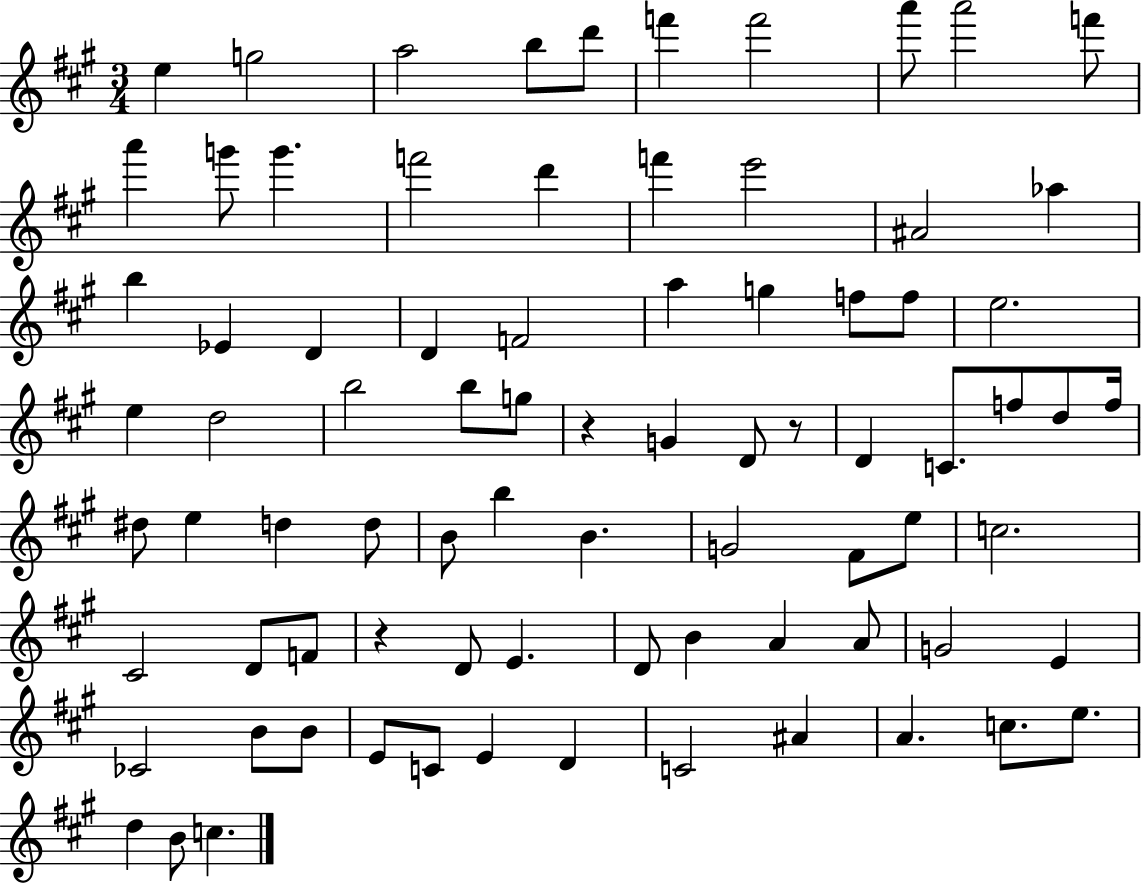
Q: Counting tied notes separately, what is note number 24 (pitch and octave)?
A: F4